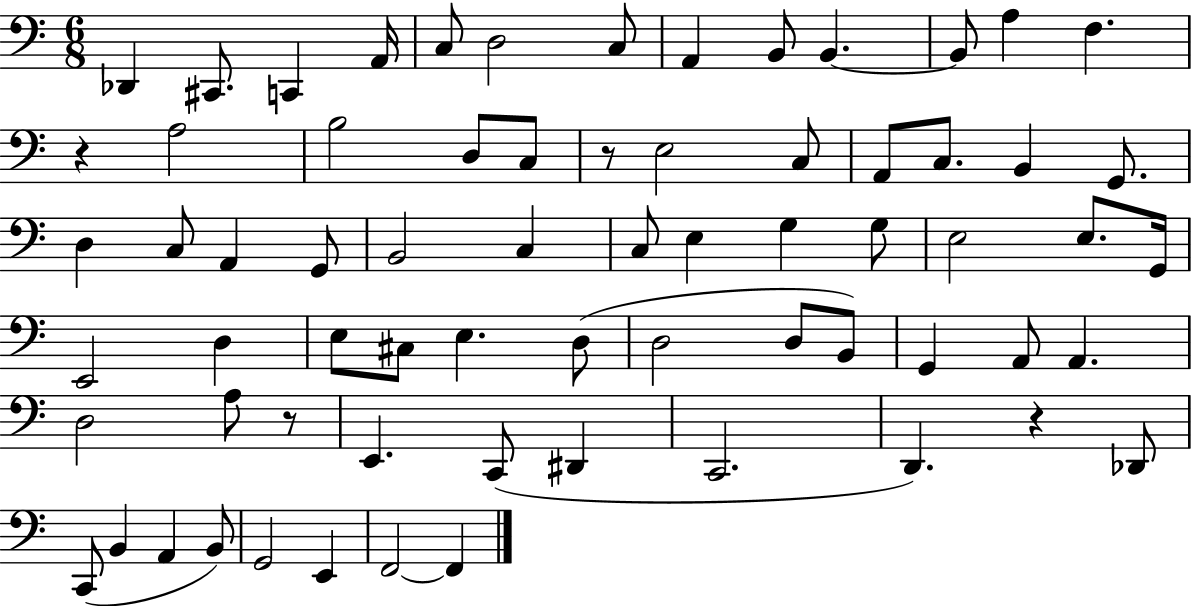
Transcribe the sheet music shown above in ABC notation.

X:1
T:
M:6/8
L:1/8
K:C clef=bass
_D,,2 ^C,,3/2 =C,,2 A,,/2 | C, D,4 C, | A,,2 B,, B,,3- | B,, A,2 F,3 |
z2 A,4 | B,4 D, C, | z E,4 C, | A,, C,3/2 B,,2 G,,3/2 |
D,2 C, A,,2 G,, | B,,4 C,2 | C, E,2 G,2 G, | E,4 E,3/2 G,,/2 |
E,,4 D,2 | E, ^C, E,3 (D, | D,4 D, B,,) | G,,2 A,, A,,3 |
D,4 A, z | E,,3 (C,, ^D,,2 | C,,6 | D,,3) z2 _D,, |
(C,, B,,2 A,,2 B,,) | G,,4 E,,2 | F,,4- F,,2 |]